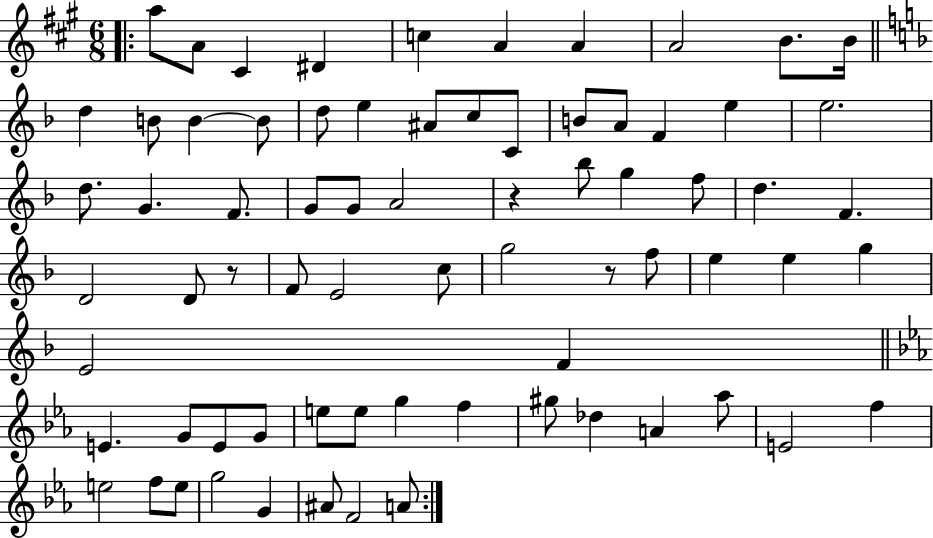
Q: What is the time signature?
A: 6/8